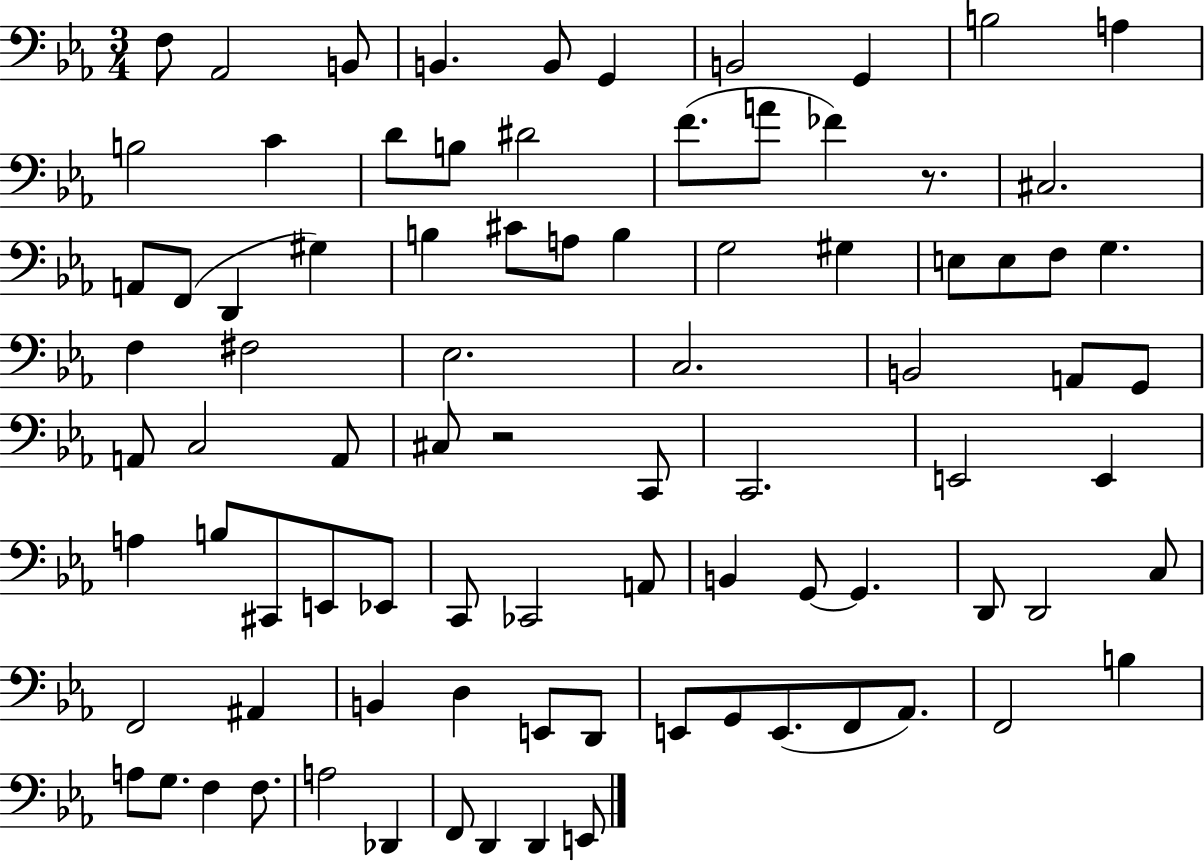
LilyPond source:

{
  \clef bass
  \numericTimeSignature
  \time 3/4
  \key ees \major
  f8 aes,2 b,8 | b,4. b,8 g,4 | b,2 g,4 | b2 a4 | \break b2 c'4 | d'8 b8 dis'2 | f'8.( a'8 fes'4) r8. | cis2. | \break a,8 f,8( d,4 gis4) | b4 cis'8 a8 b4 | g2 gis4 | e8 e8 f8 g4. | \break f4 fis2 | ees2. | c2. | b,2 a,8 g,8 | \break a,8 c2 a,8 | cis8 r2 c,8 | c,2. | e,2 e,4 | \break a4 b8 cis,8 e,8 ees,8 | c,8 ces,2 a,8 | b,4 g,8~ g,4. | d,8 d,2 c8 | \break f,2 ais,4 | b,4 d4 e,8 d,8 | e,8 g,8 e,8.( f,8 aes,8.) | f,2 b4 | \break a8 g8. f4 f8. | a2 des,4 | f,8 d,4 d,4 e,8 | \bar "|."
}